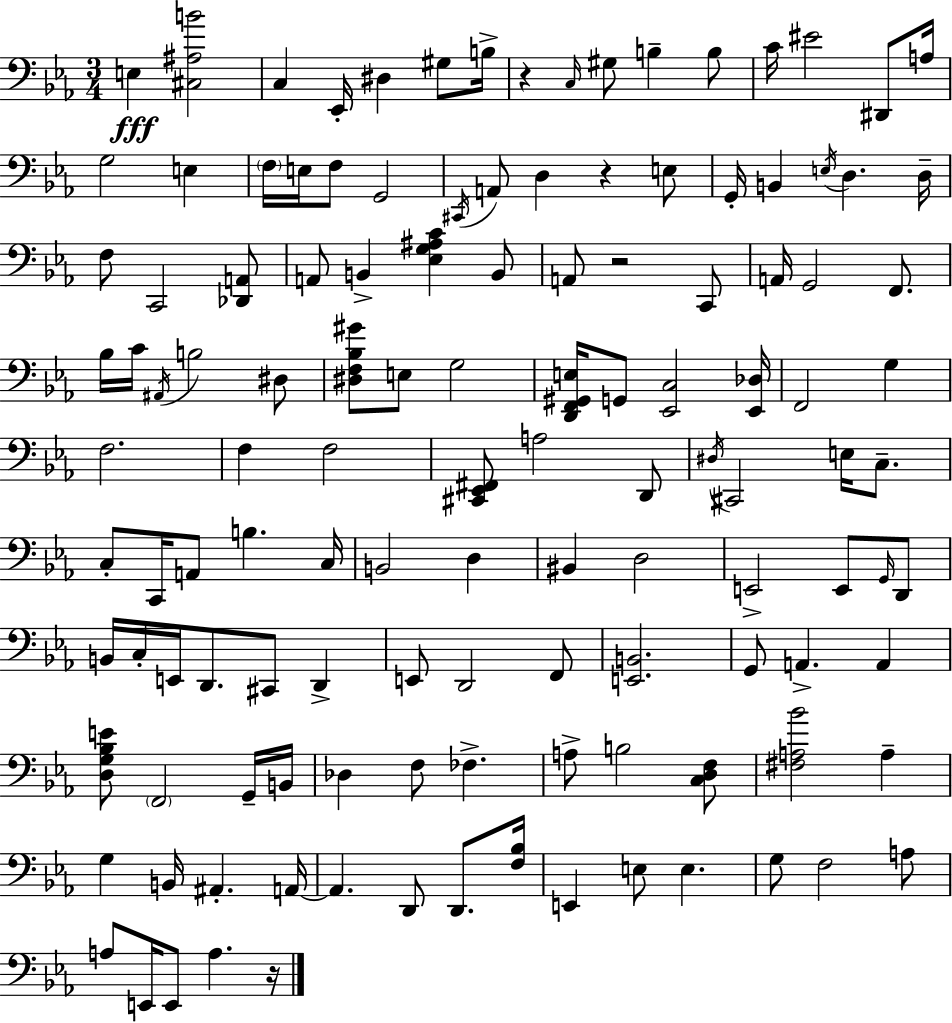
X:1
T:
M:3/4
L:1/8
K:Cm clef=bass
!fff!=E,2 [^C,^A,=B]4 | C,2 .E,,/2 ^D,2 ^G, !accent!=B,/2 | z2 {C,/2} ^G, !tenuto!=B,2 =B, | C/2 ^E4 ^D,, =A,/2 |
G,4 =E,2 | F,/2 =E,/2 F, G,,4 | {/^C,,/2} =A,, D,2 z2 =E, | .G,,/2 =B,,2 {/=E,/2} D,3 !tenuto!D,/2 |
F, C,,4 [_D,,=A,,] | =A,, !accent!=B,,2 [E,G,^A,C]2 =B,, | =A,, z4 C,, | =A,,/2 G,,4 F,,3/2 |
B,/2 C/2 {/^A,,/2} =B,4 ^D, | [^D,F,B,^G] =E, =G,4 | [D,,F,,^G,,=E,]/2 =G,, [_E,,C,]4 [_E,,_D,]/2 | F,,4 G,2 |
F,6 | F,2 F,4 | [^C,,E,,^F,,] =A,4 D,, | {/^D,/2} ^C,,4 =E,/2 !tenuto!=C,3/2 |
.C, C,,/2 =A,, =B,3 C,/2 | =B,,4 D,2 | ^B,,2 D,4 | !accent!=E,,4 =E,, {G,,/2} D,, |
=B,,/2 .C,/2 =E,,/2 D,,3/2 ^C,, !accent!D,,2 | =E,, D,,4 F,, | [=E,,=B,,]6 | G,, !accent!=A,,3 =A,,2 |
[D,G,B,=E] F,,4 !tenuto!G,,/2 =B,,/2 | _D,2 F, !accent!_F,3 | !accent!=A, =B,4 [C,D,F,] | [^F,=A,B]4 !tenuto!=A,2 |
G,2 =B,,/2 .^A,,3 =A,,/2- | =A,,3 D,, D,,3/2 [F,B,]/2 | =E,,2 =E, =E,3 | G, F,4 =A, |
=A, =E,,/2 =E,, =A,3 z/2 |]